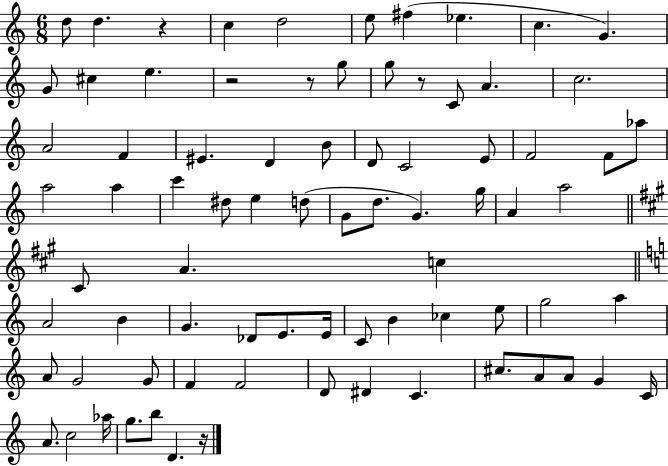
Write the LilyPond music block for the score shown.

{
  \clef treble
  \numericTimeSignature
  \time 6/8
  \key c \major
  d''8 d''4. r4 | c''4 d''2 | e''8 fis''4( ees''4. | c''4. g'4.) | \break g'8 cis''4 e''4. | r2 r8 g''8 | g''8 r8 c'8 a'4. | c''2. | \break a'2 f'4 | eis'4. d'4 b'8 | d'8 c'2 e'8 | f'2 f'8 aes''8 | \break a''2 a''4 | c'''4 dis''8 e''4 d''8( | g'8 d''8. g'4.) g''16 | a'4 a''2 | \break \bar "||" \break \key a \major cis'8 a'4. c''4 | \bar "||" \break \key a \minor a'2 b'4 | g'4. des'8 e'8. e'16 | c'8 b'4 ces''4 e''8 | g''2 a''4 | \break a'8 g'2 g'8 | f'4 f'2 | d'8 dis'4 c'4. | cis''8. a'8 a'8 g'4 c'16 | \break a'8. c''2 aes''16 | g''8. b''8 d'4. r16 | \bar "|."
}